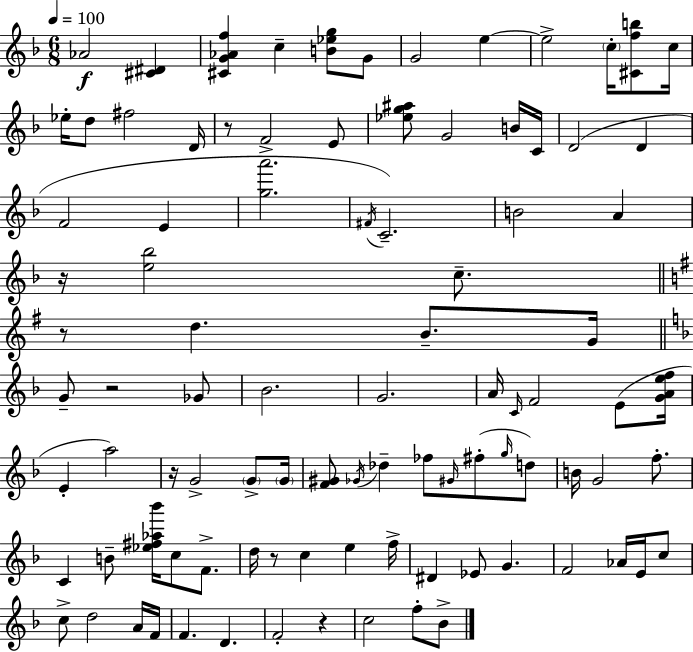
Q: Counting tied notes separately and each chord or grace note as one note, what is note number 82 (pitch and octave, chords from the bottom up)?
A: F4